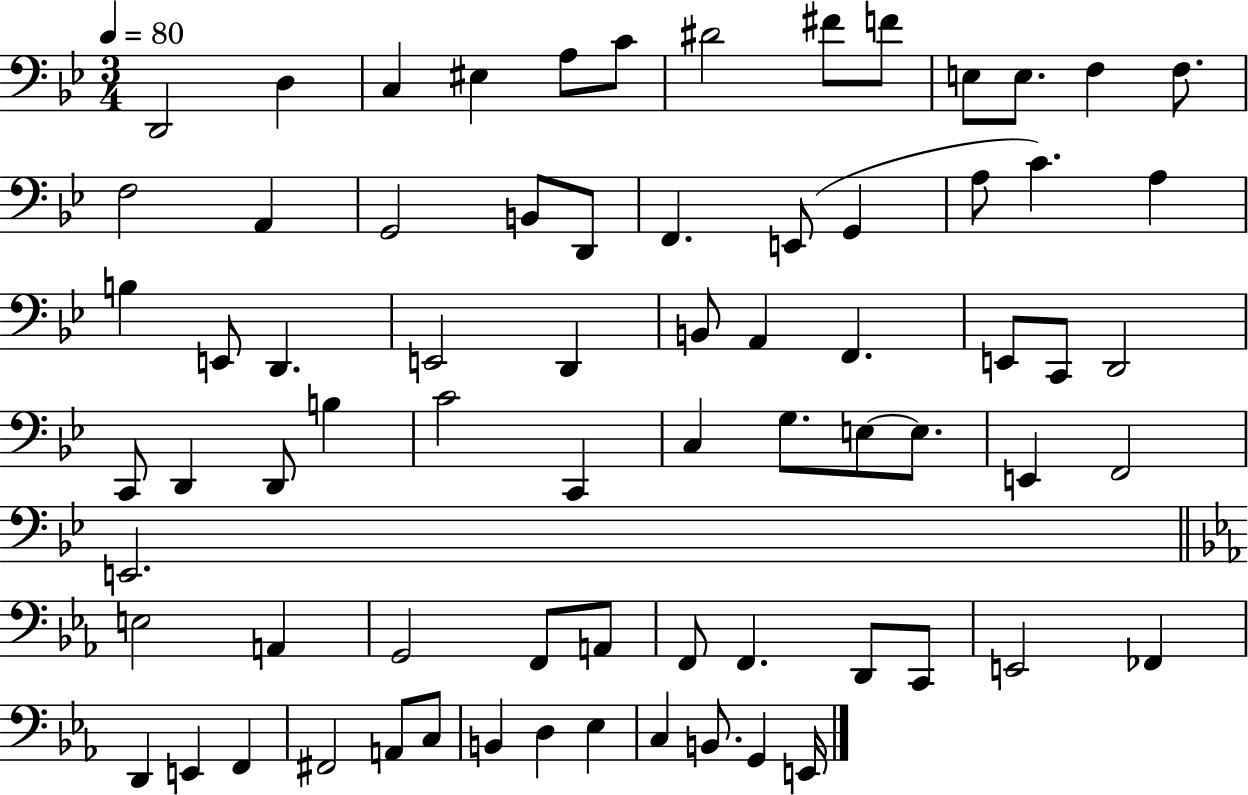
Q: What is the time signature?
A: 3/4